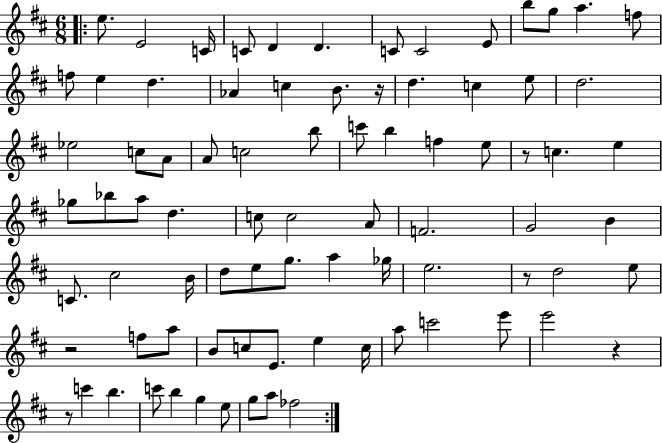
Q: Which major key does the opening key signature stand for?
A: D major